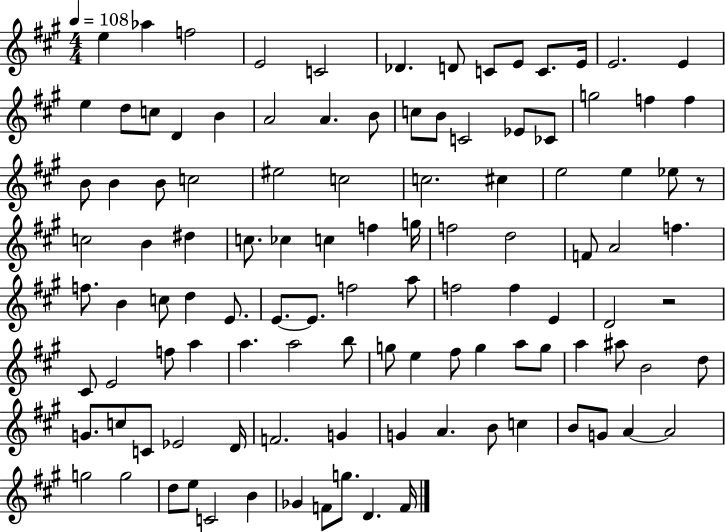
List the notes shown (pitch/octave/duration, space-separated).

E5/q Ab5/q F5/h E4/h C4/h Db4/q. D4/e C4/e E4/e C4/e. E4/s E4/h. E4/q E5/q D5/e C5/e D4/q B4/q A4/h A4/q. B4/e C5/e B4/e C4/h Eb4/e Cb4/e G5/h F5/q F5/q B4/e B4/q B4/e C5/h E#5/h C5/h C5/h. C#5/q E5/h E5/q Eb5/e R/e C5/h B4/q D#5/q C5/e. Cb5/q C5/q F5/q G5/s F5/h D5/h F4/e A4/h F5/q. F5/e. B4/q C5/e D5/q E4/e. E4/e. E4/e. F5/h A5/e F5/h F5/q E4/q D4/h R/h C#4/e E4/h F5/e A5/q A5/q. A5/h B5/e G5/e E5/q F#5/e G5/q A5/e G5/e A5/q A#5/e B4/h D5/e G4/e. C5/e C4/e Eb4/h D4/s F4/h. G4/q G4/q A4/q. B4/e C5/q B4/e G4/e A4/q A4/h G5/h G5/h D5/e E5/e C4/h B4/q Gb4/q F4/e G5/e. D4/q. F4/s